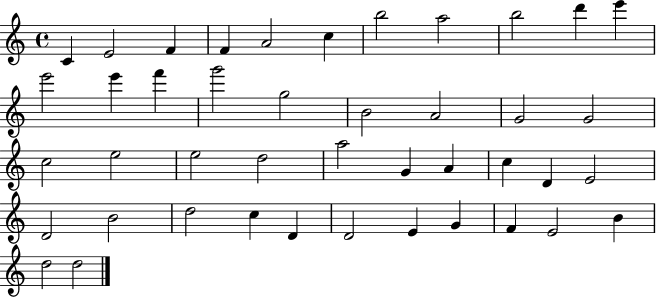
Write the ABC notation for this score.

X:1
T:
M:C
L:1/8
K:C
C2 E4 F2 | F2 A4 c2 | b4 a4 | b4 d'2 e'2 |
e'4 e'2 f'2 | g'4 g4 | B4 A4 | G4 G4 |
c4 e4 | e4 d4 | a4 G2 A2 | c2 D2 E4 |
D4 B4 | d4 c2 D2 | D4 E2 G2 | F2 E4 B2 |
d4 d4 |]